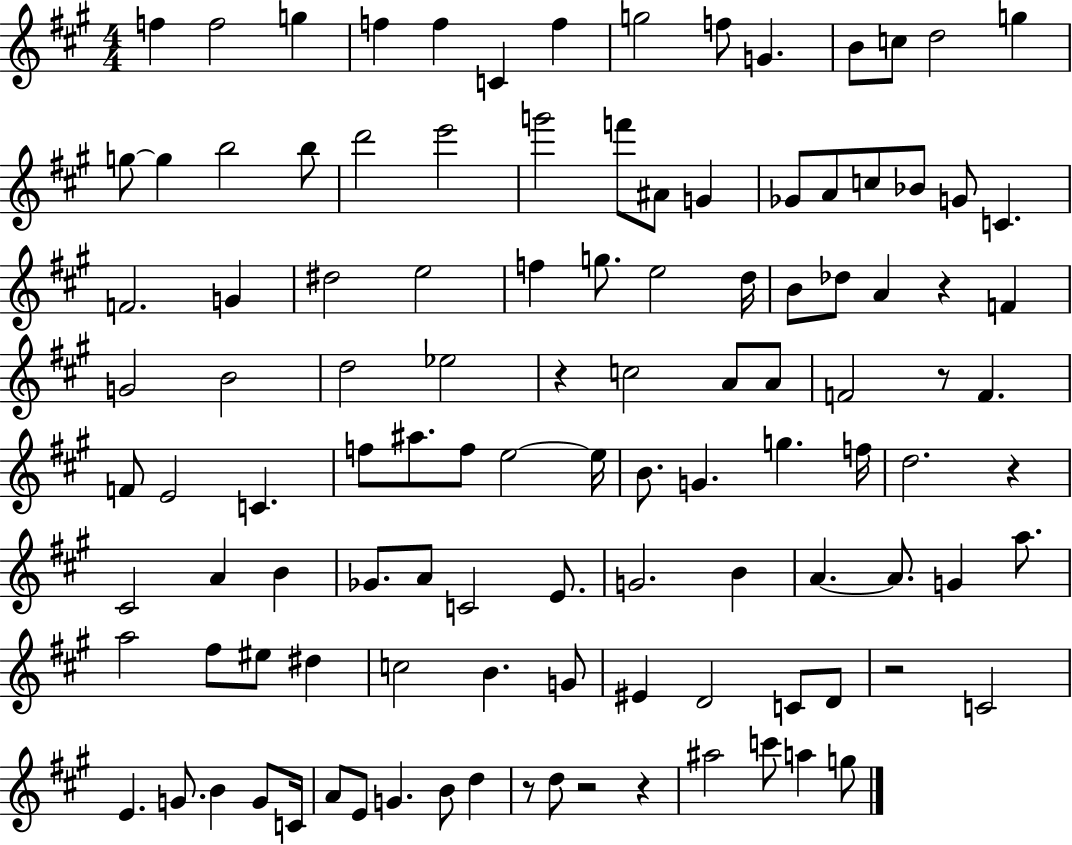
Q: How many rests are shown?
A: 8